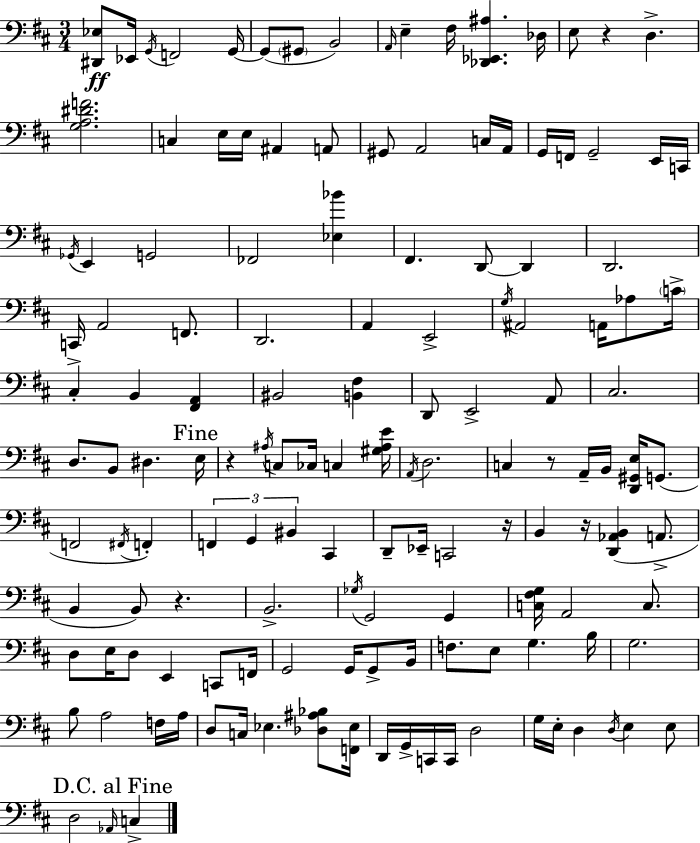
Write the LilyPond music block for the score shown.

{
  \clef bass
  \numericTimeSignature
  \time 3/4
  \key d \major
  <dis, ees>8\ff ees,16 \acciaccatura { g,16 } f,2 g,16~ | g,8( \parenthesize gis,8 b,2) | \grace { a,16 } e4-- fis16 <des, ees, ais>4. des16 | e8 r4 d4.-> | \break <g a dis' f'>2. | c4 e16 e16 ais,4 a,8 | gis,8 a,2 c16 a,16 | g,16 f,16 g,2-- e,16 c,16 | \break \acciaccatura { ges,16 } e,4 g,2 | fes,2 <ees bes'>4 | fis,4. d,8~ d,4 | d,2. | \break c,16-> a,2 f,8. | d,2. | a,4 e,2-> | \acciaccatura { g16 } ais,2 a,16 aes8 \parenthesize c'16-> | \break cis4-. b,4 <fis, a,>4 | bis,2 <b, fis>4 | d,8 e,2-> a,8 | cis2. | \break d8. b,8 dis4. e16 | \once \override Score.RehearsalMark.break-visibility = #begin-of-line-invisible \once \override Score.RehearsalMark.self-alignment-X = #RIGHT \mark "Fine" r4 \acciaccatura { ais16 } c8 ces16 c4 <gis ais e'>16 | \acciaccatura { a,16 } d2. | c4 r8 a,16-- b,16 <d, gis, e>16 g,8.( | \break f,2 \acciaccatura { fis,16 } f,4-.) | \tuplet 3/2 { f,4 g,4 bis,4 } cis,4 | d,8-- ees,16-- c,2 r16 | b,4 r16 <d, aes, b,>4( a,8.-> | \break b,4 b,8) r4. | b,2.-> | \acciaccatura { ges16 } g,2 g,4 | <c fis g>16 a,2 c8. | \break d8 e16 d8 e,4 c,8 f,16 | g,2 g,16 g,8-> b,16 | f8. e8 g4. b16 | g2. | \break b8 a2 f16 a16 | d8 c16 ees4. <des ais bes>8 <f, ees>16 | d,16 g,16-> c,16 c,16 d2 | g16 e16-. d4 \acciaccatura { d16 } e4 e8 | \break d2 \grace { aes,16 } c4-> | \once \override Score.RehearsalMark.break-visibility = #begin-of-line-invisible \once \override Score.RehearsalMark.self-alignment-X = #RIGHT \mark "D.C. al Fine" \bar "|."
}